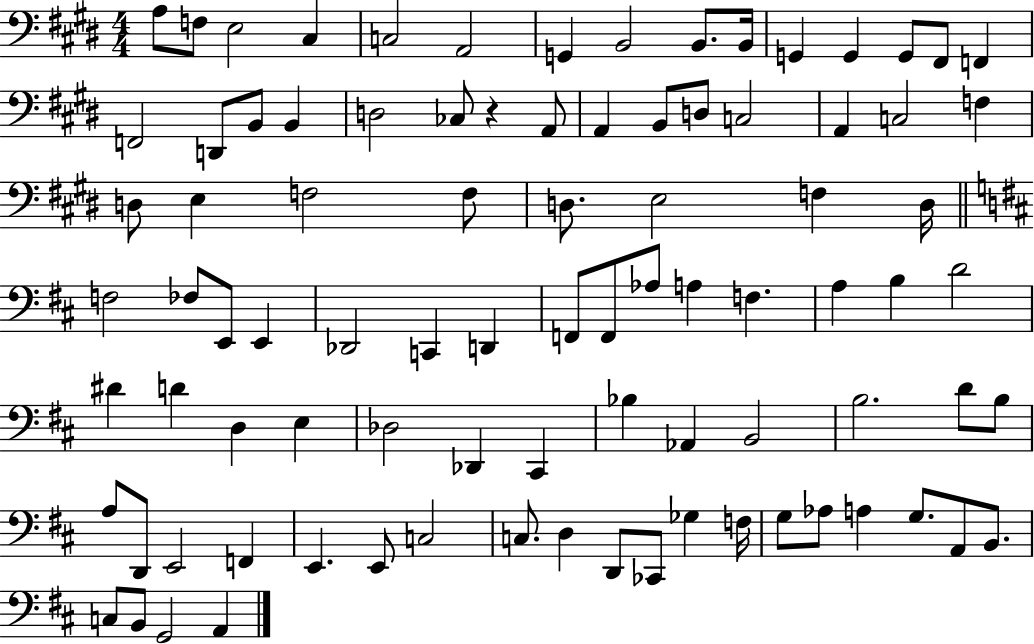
X:1
T:
M:4/4
L:1/8
K:E clef=bass
A, =F, E,4 C,2 | =C,4 A,,4 | =G,,2 B,,4 B,,3/2 B,,/2 | =G,,2 =G,,2 =G,, F,, =F,,2 |
=F,,4 =D,, B,, B,,2 | =D,4 _C, z2 A,, | A,,2 B,, =D, =C,4 | A,,2 =C,4 =F,2 |
=D, E,2 =F,4 =F, | =D,3/2 E,4 =F,2 =D,/2 ||
K:D clef=bass
=F,4 _F, E,, E,,2 | _D,,4 =C,,2 =D,,2 | =F,, =F,, _A, =A,2 =F,3 | A,2 B,2 D4 |
^D2 =D2 =D,2 E,2 | _D,4 _D,,2 C,,2 | _B,2 _A,,2 =B,,4 | B,6 D B, |
A, D,, E,,4 =F,,2 | E,,3 E,, =C,4 | =C,3/2 D,2 D,, _C,, _G,2 =F,/2 | G, _A, =A,2 G,3/2 =A,, B,,3/2 |
=C, B,, G,,4 A,,2 |]